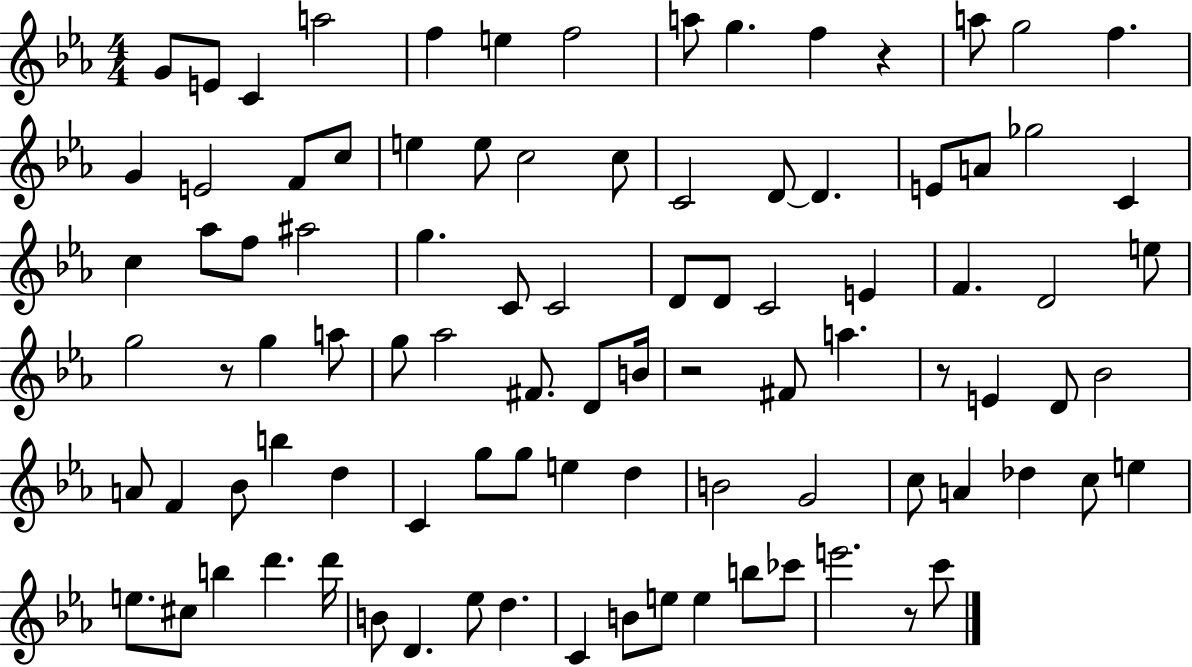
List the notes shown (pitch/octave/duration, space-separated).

G4/e E4/e C4/q A5/h F5/q E5/q F5/h A5/e G5/q. F5/q R/q A5/e G5/h F5/q. G4/q E4/h F4/e C5/e E5/q E5/e C5/h C5/e C4/h D4/e D4/q. E4/e A4/e Gb5/h C4/q C5/q Ab5/e F5/e A#5/h G5/q. C4/e C4/h D4/e D4/e C4/h E4/q F4/q. D4/h E5/e G5/h R/e G5/q A5/e G5/e Ab5/h F#4/e. D4/e B4/s R/h F#4/e A5/q. R/e E4/q D4/e Bb4/h A4/e F4/q Bb4/e B5/q D5/q C4/q G5/e G5/e E5/q D5/q B4/h G4/h C5/e A4/q Db5/q C5/e E5/q E5/e. C#5/e B5/q D6/q. D6/s B4/e D4/q. Eb5/e D5/q. C4/q B4/e E5/e E5/q B5/e Cb6/e E6/h. R/e C6/e